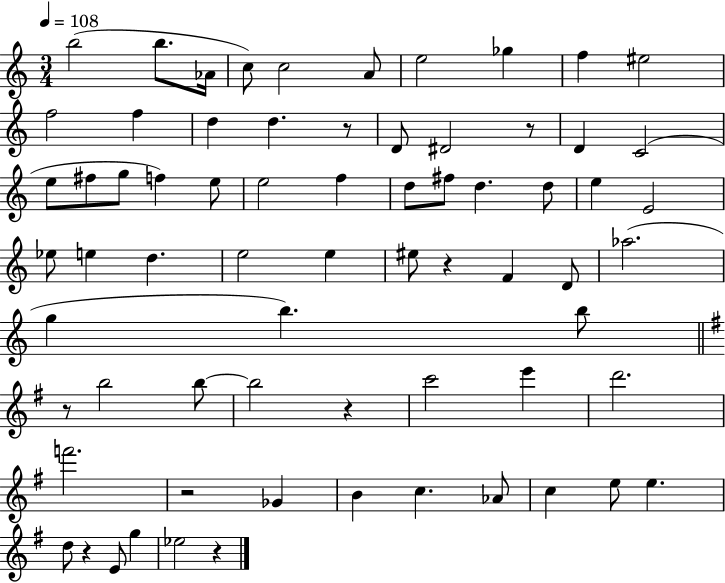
B5/h B5/e. Ab4/s C5/e C5/h A4/e E5/h Gb5/q F5/q E#5/h F5/h F5/q D5/q D5/q. R/e D4/e D#4/h R/e D4/q C4/h E5/e F#5/e G5/e F5/q E5/e E5/h F5/q D5/e F#5/e D5/q. D5/e E5/q E4/h Eb5/e E5/q D5/q. E5/h E5/q E#5/e R/q F4/q D4/e Ab5/h. G5/q B5/q. B5/e R/e B5/h B5/e B5/h R/q C6/h E6/q D6/h. F6/h. R/h Gb4/q B4/q C5/q. Ab4/e C5/q E5/e E5/q. D5/e R/q E4/e G5/q Eb5/h R/q